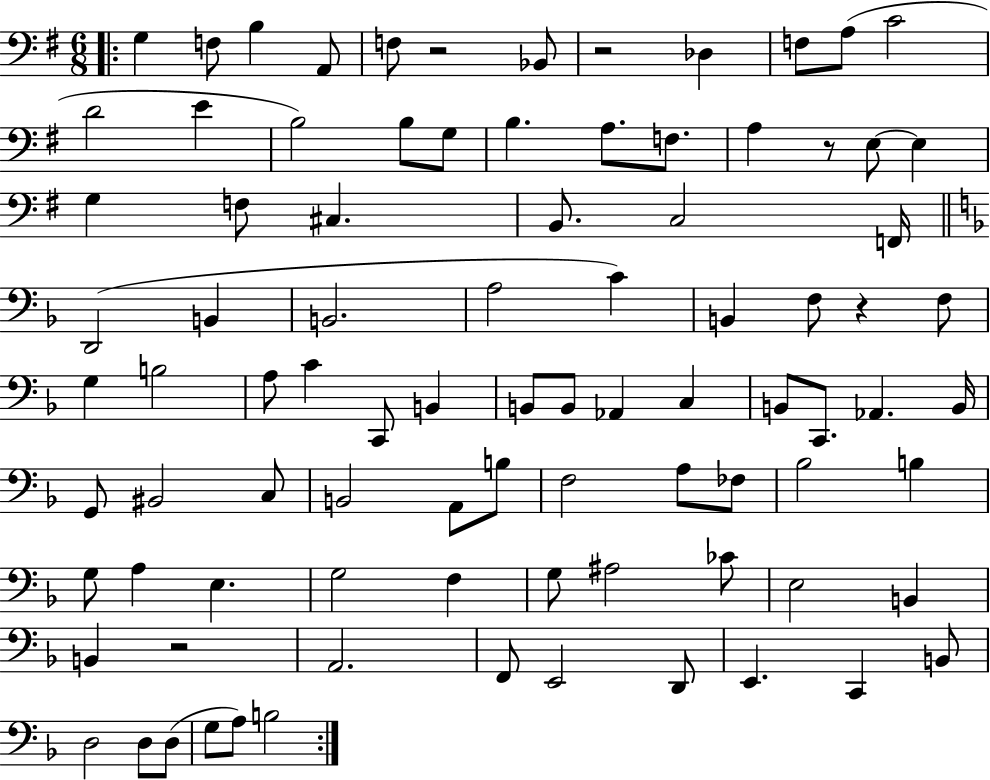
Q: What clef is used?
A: bass